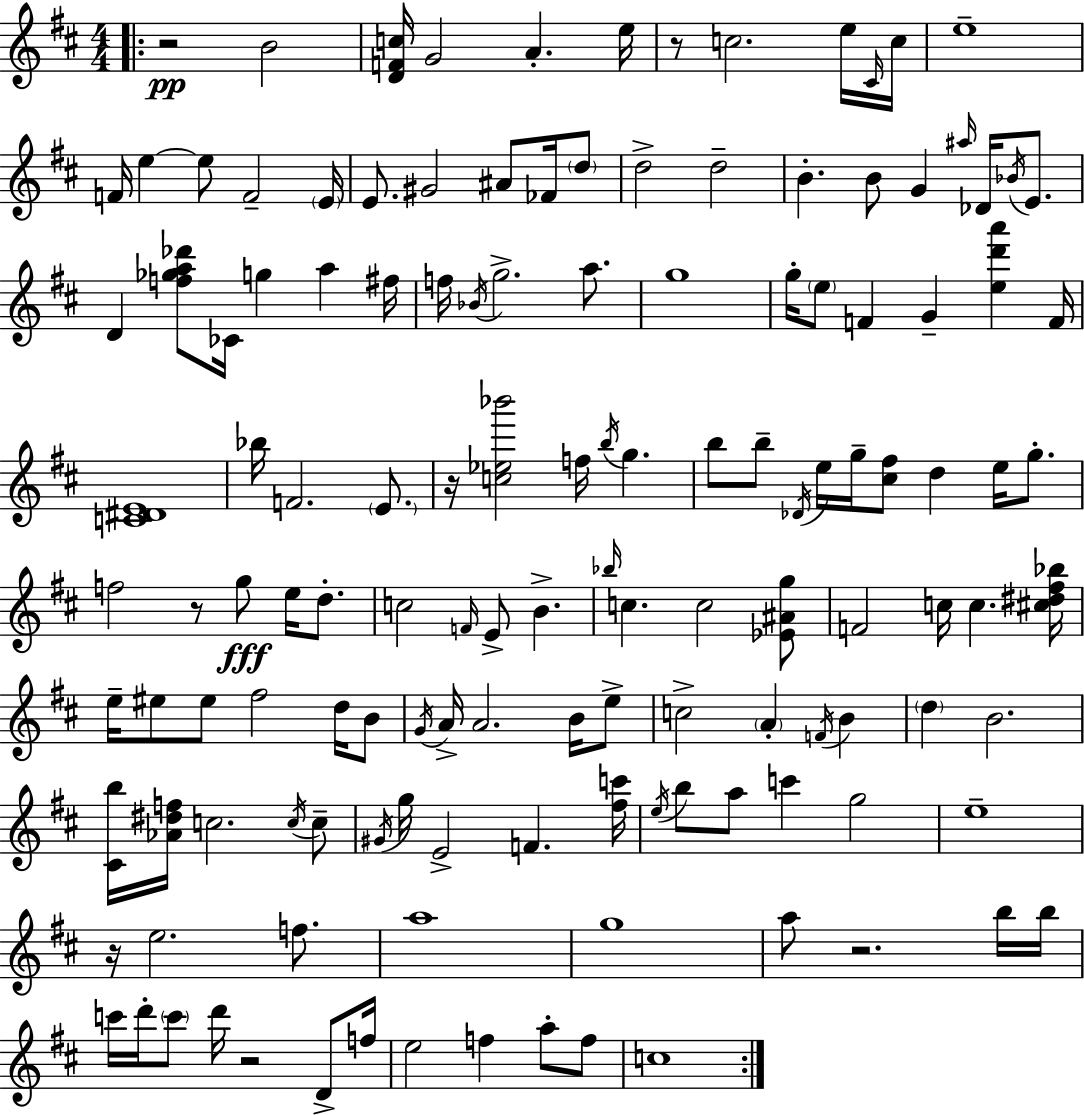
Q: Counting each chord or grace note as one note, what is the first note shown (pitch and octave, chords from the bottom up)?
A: B4